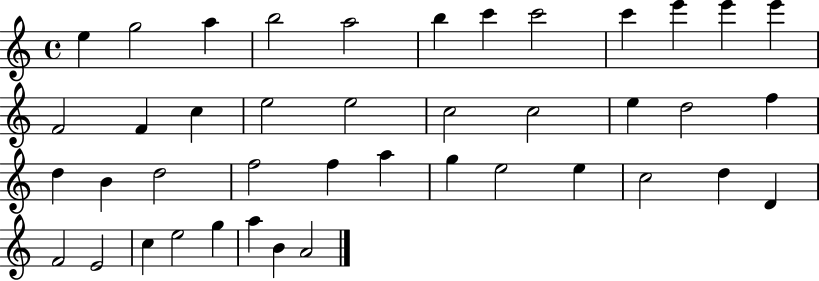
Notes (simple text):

E5/q G5/h A5/q B5/h A5/h B5/q C6/q C6/h C6/q E6/q E6/q E6/q F4/h F4/q C5/q E5/h E5/h C5/h C5/h E5/q D5/h F5/q D5/q B4/q D5/h F5/h F5/q A5/q G5/q E5/h E5/q C5/h D5/q D4/q F4/h E4/h C5/q E5/h G5/q A5/q B4/q A4/h